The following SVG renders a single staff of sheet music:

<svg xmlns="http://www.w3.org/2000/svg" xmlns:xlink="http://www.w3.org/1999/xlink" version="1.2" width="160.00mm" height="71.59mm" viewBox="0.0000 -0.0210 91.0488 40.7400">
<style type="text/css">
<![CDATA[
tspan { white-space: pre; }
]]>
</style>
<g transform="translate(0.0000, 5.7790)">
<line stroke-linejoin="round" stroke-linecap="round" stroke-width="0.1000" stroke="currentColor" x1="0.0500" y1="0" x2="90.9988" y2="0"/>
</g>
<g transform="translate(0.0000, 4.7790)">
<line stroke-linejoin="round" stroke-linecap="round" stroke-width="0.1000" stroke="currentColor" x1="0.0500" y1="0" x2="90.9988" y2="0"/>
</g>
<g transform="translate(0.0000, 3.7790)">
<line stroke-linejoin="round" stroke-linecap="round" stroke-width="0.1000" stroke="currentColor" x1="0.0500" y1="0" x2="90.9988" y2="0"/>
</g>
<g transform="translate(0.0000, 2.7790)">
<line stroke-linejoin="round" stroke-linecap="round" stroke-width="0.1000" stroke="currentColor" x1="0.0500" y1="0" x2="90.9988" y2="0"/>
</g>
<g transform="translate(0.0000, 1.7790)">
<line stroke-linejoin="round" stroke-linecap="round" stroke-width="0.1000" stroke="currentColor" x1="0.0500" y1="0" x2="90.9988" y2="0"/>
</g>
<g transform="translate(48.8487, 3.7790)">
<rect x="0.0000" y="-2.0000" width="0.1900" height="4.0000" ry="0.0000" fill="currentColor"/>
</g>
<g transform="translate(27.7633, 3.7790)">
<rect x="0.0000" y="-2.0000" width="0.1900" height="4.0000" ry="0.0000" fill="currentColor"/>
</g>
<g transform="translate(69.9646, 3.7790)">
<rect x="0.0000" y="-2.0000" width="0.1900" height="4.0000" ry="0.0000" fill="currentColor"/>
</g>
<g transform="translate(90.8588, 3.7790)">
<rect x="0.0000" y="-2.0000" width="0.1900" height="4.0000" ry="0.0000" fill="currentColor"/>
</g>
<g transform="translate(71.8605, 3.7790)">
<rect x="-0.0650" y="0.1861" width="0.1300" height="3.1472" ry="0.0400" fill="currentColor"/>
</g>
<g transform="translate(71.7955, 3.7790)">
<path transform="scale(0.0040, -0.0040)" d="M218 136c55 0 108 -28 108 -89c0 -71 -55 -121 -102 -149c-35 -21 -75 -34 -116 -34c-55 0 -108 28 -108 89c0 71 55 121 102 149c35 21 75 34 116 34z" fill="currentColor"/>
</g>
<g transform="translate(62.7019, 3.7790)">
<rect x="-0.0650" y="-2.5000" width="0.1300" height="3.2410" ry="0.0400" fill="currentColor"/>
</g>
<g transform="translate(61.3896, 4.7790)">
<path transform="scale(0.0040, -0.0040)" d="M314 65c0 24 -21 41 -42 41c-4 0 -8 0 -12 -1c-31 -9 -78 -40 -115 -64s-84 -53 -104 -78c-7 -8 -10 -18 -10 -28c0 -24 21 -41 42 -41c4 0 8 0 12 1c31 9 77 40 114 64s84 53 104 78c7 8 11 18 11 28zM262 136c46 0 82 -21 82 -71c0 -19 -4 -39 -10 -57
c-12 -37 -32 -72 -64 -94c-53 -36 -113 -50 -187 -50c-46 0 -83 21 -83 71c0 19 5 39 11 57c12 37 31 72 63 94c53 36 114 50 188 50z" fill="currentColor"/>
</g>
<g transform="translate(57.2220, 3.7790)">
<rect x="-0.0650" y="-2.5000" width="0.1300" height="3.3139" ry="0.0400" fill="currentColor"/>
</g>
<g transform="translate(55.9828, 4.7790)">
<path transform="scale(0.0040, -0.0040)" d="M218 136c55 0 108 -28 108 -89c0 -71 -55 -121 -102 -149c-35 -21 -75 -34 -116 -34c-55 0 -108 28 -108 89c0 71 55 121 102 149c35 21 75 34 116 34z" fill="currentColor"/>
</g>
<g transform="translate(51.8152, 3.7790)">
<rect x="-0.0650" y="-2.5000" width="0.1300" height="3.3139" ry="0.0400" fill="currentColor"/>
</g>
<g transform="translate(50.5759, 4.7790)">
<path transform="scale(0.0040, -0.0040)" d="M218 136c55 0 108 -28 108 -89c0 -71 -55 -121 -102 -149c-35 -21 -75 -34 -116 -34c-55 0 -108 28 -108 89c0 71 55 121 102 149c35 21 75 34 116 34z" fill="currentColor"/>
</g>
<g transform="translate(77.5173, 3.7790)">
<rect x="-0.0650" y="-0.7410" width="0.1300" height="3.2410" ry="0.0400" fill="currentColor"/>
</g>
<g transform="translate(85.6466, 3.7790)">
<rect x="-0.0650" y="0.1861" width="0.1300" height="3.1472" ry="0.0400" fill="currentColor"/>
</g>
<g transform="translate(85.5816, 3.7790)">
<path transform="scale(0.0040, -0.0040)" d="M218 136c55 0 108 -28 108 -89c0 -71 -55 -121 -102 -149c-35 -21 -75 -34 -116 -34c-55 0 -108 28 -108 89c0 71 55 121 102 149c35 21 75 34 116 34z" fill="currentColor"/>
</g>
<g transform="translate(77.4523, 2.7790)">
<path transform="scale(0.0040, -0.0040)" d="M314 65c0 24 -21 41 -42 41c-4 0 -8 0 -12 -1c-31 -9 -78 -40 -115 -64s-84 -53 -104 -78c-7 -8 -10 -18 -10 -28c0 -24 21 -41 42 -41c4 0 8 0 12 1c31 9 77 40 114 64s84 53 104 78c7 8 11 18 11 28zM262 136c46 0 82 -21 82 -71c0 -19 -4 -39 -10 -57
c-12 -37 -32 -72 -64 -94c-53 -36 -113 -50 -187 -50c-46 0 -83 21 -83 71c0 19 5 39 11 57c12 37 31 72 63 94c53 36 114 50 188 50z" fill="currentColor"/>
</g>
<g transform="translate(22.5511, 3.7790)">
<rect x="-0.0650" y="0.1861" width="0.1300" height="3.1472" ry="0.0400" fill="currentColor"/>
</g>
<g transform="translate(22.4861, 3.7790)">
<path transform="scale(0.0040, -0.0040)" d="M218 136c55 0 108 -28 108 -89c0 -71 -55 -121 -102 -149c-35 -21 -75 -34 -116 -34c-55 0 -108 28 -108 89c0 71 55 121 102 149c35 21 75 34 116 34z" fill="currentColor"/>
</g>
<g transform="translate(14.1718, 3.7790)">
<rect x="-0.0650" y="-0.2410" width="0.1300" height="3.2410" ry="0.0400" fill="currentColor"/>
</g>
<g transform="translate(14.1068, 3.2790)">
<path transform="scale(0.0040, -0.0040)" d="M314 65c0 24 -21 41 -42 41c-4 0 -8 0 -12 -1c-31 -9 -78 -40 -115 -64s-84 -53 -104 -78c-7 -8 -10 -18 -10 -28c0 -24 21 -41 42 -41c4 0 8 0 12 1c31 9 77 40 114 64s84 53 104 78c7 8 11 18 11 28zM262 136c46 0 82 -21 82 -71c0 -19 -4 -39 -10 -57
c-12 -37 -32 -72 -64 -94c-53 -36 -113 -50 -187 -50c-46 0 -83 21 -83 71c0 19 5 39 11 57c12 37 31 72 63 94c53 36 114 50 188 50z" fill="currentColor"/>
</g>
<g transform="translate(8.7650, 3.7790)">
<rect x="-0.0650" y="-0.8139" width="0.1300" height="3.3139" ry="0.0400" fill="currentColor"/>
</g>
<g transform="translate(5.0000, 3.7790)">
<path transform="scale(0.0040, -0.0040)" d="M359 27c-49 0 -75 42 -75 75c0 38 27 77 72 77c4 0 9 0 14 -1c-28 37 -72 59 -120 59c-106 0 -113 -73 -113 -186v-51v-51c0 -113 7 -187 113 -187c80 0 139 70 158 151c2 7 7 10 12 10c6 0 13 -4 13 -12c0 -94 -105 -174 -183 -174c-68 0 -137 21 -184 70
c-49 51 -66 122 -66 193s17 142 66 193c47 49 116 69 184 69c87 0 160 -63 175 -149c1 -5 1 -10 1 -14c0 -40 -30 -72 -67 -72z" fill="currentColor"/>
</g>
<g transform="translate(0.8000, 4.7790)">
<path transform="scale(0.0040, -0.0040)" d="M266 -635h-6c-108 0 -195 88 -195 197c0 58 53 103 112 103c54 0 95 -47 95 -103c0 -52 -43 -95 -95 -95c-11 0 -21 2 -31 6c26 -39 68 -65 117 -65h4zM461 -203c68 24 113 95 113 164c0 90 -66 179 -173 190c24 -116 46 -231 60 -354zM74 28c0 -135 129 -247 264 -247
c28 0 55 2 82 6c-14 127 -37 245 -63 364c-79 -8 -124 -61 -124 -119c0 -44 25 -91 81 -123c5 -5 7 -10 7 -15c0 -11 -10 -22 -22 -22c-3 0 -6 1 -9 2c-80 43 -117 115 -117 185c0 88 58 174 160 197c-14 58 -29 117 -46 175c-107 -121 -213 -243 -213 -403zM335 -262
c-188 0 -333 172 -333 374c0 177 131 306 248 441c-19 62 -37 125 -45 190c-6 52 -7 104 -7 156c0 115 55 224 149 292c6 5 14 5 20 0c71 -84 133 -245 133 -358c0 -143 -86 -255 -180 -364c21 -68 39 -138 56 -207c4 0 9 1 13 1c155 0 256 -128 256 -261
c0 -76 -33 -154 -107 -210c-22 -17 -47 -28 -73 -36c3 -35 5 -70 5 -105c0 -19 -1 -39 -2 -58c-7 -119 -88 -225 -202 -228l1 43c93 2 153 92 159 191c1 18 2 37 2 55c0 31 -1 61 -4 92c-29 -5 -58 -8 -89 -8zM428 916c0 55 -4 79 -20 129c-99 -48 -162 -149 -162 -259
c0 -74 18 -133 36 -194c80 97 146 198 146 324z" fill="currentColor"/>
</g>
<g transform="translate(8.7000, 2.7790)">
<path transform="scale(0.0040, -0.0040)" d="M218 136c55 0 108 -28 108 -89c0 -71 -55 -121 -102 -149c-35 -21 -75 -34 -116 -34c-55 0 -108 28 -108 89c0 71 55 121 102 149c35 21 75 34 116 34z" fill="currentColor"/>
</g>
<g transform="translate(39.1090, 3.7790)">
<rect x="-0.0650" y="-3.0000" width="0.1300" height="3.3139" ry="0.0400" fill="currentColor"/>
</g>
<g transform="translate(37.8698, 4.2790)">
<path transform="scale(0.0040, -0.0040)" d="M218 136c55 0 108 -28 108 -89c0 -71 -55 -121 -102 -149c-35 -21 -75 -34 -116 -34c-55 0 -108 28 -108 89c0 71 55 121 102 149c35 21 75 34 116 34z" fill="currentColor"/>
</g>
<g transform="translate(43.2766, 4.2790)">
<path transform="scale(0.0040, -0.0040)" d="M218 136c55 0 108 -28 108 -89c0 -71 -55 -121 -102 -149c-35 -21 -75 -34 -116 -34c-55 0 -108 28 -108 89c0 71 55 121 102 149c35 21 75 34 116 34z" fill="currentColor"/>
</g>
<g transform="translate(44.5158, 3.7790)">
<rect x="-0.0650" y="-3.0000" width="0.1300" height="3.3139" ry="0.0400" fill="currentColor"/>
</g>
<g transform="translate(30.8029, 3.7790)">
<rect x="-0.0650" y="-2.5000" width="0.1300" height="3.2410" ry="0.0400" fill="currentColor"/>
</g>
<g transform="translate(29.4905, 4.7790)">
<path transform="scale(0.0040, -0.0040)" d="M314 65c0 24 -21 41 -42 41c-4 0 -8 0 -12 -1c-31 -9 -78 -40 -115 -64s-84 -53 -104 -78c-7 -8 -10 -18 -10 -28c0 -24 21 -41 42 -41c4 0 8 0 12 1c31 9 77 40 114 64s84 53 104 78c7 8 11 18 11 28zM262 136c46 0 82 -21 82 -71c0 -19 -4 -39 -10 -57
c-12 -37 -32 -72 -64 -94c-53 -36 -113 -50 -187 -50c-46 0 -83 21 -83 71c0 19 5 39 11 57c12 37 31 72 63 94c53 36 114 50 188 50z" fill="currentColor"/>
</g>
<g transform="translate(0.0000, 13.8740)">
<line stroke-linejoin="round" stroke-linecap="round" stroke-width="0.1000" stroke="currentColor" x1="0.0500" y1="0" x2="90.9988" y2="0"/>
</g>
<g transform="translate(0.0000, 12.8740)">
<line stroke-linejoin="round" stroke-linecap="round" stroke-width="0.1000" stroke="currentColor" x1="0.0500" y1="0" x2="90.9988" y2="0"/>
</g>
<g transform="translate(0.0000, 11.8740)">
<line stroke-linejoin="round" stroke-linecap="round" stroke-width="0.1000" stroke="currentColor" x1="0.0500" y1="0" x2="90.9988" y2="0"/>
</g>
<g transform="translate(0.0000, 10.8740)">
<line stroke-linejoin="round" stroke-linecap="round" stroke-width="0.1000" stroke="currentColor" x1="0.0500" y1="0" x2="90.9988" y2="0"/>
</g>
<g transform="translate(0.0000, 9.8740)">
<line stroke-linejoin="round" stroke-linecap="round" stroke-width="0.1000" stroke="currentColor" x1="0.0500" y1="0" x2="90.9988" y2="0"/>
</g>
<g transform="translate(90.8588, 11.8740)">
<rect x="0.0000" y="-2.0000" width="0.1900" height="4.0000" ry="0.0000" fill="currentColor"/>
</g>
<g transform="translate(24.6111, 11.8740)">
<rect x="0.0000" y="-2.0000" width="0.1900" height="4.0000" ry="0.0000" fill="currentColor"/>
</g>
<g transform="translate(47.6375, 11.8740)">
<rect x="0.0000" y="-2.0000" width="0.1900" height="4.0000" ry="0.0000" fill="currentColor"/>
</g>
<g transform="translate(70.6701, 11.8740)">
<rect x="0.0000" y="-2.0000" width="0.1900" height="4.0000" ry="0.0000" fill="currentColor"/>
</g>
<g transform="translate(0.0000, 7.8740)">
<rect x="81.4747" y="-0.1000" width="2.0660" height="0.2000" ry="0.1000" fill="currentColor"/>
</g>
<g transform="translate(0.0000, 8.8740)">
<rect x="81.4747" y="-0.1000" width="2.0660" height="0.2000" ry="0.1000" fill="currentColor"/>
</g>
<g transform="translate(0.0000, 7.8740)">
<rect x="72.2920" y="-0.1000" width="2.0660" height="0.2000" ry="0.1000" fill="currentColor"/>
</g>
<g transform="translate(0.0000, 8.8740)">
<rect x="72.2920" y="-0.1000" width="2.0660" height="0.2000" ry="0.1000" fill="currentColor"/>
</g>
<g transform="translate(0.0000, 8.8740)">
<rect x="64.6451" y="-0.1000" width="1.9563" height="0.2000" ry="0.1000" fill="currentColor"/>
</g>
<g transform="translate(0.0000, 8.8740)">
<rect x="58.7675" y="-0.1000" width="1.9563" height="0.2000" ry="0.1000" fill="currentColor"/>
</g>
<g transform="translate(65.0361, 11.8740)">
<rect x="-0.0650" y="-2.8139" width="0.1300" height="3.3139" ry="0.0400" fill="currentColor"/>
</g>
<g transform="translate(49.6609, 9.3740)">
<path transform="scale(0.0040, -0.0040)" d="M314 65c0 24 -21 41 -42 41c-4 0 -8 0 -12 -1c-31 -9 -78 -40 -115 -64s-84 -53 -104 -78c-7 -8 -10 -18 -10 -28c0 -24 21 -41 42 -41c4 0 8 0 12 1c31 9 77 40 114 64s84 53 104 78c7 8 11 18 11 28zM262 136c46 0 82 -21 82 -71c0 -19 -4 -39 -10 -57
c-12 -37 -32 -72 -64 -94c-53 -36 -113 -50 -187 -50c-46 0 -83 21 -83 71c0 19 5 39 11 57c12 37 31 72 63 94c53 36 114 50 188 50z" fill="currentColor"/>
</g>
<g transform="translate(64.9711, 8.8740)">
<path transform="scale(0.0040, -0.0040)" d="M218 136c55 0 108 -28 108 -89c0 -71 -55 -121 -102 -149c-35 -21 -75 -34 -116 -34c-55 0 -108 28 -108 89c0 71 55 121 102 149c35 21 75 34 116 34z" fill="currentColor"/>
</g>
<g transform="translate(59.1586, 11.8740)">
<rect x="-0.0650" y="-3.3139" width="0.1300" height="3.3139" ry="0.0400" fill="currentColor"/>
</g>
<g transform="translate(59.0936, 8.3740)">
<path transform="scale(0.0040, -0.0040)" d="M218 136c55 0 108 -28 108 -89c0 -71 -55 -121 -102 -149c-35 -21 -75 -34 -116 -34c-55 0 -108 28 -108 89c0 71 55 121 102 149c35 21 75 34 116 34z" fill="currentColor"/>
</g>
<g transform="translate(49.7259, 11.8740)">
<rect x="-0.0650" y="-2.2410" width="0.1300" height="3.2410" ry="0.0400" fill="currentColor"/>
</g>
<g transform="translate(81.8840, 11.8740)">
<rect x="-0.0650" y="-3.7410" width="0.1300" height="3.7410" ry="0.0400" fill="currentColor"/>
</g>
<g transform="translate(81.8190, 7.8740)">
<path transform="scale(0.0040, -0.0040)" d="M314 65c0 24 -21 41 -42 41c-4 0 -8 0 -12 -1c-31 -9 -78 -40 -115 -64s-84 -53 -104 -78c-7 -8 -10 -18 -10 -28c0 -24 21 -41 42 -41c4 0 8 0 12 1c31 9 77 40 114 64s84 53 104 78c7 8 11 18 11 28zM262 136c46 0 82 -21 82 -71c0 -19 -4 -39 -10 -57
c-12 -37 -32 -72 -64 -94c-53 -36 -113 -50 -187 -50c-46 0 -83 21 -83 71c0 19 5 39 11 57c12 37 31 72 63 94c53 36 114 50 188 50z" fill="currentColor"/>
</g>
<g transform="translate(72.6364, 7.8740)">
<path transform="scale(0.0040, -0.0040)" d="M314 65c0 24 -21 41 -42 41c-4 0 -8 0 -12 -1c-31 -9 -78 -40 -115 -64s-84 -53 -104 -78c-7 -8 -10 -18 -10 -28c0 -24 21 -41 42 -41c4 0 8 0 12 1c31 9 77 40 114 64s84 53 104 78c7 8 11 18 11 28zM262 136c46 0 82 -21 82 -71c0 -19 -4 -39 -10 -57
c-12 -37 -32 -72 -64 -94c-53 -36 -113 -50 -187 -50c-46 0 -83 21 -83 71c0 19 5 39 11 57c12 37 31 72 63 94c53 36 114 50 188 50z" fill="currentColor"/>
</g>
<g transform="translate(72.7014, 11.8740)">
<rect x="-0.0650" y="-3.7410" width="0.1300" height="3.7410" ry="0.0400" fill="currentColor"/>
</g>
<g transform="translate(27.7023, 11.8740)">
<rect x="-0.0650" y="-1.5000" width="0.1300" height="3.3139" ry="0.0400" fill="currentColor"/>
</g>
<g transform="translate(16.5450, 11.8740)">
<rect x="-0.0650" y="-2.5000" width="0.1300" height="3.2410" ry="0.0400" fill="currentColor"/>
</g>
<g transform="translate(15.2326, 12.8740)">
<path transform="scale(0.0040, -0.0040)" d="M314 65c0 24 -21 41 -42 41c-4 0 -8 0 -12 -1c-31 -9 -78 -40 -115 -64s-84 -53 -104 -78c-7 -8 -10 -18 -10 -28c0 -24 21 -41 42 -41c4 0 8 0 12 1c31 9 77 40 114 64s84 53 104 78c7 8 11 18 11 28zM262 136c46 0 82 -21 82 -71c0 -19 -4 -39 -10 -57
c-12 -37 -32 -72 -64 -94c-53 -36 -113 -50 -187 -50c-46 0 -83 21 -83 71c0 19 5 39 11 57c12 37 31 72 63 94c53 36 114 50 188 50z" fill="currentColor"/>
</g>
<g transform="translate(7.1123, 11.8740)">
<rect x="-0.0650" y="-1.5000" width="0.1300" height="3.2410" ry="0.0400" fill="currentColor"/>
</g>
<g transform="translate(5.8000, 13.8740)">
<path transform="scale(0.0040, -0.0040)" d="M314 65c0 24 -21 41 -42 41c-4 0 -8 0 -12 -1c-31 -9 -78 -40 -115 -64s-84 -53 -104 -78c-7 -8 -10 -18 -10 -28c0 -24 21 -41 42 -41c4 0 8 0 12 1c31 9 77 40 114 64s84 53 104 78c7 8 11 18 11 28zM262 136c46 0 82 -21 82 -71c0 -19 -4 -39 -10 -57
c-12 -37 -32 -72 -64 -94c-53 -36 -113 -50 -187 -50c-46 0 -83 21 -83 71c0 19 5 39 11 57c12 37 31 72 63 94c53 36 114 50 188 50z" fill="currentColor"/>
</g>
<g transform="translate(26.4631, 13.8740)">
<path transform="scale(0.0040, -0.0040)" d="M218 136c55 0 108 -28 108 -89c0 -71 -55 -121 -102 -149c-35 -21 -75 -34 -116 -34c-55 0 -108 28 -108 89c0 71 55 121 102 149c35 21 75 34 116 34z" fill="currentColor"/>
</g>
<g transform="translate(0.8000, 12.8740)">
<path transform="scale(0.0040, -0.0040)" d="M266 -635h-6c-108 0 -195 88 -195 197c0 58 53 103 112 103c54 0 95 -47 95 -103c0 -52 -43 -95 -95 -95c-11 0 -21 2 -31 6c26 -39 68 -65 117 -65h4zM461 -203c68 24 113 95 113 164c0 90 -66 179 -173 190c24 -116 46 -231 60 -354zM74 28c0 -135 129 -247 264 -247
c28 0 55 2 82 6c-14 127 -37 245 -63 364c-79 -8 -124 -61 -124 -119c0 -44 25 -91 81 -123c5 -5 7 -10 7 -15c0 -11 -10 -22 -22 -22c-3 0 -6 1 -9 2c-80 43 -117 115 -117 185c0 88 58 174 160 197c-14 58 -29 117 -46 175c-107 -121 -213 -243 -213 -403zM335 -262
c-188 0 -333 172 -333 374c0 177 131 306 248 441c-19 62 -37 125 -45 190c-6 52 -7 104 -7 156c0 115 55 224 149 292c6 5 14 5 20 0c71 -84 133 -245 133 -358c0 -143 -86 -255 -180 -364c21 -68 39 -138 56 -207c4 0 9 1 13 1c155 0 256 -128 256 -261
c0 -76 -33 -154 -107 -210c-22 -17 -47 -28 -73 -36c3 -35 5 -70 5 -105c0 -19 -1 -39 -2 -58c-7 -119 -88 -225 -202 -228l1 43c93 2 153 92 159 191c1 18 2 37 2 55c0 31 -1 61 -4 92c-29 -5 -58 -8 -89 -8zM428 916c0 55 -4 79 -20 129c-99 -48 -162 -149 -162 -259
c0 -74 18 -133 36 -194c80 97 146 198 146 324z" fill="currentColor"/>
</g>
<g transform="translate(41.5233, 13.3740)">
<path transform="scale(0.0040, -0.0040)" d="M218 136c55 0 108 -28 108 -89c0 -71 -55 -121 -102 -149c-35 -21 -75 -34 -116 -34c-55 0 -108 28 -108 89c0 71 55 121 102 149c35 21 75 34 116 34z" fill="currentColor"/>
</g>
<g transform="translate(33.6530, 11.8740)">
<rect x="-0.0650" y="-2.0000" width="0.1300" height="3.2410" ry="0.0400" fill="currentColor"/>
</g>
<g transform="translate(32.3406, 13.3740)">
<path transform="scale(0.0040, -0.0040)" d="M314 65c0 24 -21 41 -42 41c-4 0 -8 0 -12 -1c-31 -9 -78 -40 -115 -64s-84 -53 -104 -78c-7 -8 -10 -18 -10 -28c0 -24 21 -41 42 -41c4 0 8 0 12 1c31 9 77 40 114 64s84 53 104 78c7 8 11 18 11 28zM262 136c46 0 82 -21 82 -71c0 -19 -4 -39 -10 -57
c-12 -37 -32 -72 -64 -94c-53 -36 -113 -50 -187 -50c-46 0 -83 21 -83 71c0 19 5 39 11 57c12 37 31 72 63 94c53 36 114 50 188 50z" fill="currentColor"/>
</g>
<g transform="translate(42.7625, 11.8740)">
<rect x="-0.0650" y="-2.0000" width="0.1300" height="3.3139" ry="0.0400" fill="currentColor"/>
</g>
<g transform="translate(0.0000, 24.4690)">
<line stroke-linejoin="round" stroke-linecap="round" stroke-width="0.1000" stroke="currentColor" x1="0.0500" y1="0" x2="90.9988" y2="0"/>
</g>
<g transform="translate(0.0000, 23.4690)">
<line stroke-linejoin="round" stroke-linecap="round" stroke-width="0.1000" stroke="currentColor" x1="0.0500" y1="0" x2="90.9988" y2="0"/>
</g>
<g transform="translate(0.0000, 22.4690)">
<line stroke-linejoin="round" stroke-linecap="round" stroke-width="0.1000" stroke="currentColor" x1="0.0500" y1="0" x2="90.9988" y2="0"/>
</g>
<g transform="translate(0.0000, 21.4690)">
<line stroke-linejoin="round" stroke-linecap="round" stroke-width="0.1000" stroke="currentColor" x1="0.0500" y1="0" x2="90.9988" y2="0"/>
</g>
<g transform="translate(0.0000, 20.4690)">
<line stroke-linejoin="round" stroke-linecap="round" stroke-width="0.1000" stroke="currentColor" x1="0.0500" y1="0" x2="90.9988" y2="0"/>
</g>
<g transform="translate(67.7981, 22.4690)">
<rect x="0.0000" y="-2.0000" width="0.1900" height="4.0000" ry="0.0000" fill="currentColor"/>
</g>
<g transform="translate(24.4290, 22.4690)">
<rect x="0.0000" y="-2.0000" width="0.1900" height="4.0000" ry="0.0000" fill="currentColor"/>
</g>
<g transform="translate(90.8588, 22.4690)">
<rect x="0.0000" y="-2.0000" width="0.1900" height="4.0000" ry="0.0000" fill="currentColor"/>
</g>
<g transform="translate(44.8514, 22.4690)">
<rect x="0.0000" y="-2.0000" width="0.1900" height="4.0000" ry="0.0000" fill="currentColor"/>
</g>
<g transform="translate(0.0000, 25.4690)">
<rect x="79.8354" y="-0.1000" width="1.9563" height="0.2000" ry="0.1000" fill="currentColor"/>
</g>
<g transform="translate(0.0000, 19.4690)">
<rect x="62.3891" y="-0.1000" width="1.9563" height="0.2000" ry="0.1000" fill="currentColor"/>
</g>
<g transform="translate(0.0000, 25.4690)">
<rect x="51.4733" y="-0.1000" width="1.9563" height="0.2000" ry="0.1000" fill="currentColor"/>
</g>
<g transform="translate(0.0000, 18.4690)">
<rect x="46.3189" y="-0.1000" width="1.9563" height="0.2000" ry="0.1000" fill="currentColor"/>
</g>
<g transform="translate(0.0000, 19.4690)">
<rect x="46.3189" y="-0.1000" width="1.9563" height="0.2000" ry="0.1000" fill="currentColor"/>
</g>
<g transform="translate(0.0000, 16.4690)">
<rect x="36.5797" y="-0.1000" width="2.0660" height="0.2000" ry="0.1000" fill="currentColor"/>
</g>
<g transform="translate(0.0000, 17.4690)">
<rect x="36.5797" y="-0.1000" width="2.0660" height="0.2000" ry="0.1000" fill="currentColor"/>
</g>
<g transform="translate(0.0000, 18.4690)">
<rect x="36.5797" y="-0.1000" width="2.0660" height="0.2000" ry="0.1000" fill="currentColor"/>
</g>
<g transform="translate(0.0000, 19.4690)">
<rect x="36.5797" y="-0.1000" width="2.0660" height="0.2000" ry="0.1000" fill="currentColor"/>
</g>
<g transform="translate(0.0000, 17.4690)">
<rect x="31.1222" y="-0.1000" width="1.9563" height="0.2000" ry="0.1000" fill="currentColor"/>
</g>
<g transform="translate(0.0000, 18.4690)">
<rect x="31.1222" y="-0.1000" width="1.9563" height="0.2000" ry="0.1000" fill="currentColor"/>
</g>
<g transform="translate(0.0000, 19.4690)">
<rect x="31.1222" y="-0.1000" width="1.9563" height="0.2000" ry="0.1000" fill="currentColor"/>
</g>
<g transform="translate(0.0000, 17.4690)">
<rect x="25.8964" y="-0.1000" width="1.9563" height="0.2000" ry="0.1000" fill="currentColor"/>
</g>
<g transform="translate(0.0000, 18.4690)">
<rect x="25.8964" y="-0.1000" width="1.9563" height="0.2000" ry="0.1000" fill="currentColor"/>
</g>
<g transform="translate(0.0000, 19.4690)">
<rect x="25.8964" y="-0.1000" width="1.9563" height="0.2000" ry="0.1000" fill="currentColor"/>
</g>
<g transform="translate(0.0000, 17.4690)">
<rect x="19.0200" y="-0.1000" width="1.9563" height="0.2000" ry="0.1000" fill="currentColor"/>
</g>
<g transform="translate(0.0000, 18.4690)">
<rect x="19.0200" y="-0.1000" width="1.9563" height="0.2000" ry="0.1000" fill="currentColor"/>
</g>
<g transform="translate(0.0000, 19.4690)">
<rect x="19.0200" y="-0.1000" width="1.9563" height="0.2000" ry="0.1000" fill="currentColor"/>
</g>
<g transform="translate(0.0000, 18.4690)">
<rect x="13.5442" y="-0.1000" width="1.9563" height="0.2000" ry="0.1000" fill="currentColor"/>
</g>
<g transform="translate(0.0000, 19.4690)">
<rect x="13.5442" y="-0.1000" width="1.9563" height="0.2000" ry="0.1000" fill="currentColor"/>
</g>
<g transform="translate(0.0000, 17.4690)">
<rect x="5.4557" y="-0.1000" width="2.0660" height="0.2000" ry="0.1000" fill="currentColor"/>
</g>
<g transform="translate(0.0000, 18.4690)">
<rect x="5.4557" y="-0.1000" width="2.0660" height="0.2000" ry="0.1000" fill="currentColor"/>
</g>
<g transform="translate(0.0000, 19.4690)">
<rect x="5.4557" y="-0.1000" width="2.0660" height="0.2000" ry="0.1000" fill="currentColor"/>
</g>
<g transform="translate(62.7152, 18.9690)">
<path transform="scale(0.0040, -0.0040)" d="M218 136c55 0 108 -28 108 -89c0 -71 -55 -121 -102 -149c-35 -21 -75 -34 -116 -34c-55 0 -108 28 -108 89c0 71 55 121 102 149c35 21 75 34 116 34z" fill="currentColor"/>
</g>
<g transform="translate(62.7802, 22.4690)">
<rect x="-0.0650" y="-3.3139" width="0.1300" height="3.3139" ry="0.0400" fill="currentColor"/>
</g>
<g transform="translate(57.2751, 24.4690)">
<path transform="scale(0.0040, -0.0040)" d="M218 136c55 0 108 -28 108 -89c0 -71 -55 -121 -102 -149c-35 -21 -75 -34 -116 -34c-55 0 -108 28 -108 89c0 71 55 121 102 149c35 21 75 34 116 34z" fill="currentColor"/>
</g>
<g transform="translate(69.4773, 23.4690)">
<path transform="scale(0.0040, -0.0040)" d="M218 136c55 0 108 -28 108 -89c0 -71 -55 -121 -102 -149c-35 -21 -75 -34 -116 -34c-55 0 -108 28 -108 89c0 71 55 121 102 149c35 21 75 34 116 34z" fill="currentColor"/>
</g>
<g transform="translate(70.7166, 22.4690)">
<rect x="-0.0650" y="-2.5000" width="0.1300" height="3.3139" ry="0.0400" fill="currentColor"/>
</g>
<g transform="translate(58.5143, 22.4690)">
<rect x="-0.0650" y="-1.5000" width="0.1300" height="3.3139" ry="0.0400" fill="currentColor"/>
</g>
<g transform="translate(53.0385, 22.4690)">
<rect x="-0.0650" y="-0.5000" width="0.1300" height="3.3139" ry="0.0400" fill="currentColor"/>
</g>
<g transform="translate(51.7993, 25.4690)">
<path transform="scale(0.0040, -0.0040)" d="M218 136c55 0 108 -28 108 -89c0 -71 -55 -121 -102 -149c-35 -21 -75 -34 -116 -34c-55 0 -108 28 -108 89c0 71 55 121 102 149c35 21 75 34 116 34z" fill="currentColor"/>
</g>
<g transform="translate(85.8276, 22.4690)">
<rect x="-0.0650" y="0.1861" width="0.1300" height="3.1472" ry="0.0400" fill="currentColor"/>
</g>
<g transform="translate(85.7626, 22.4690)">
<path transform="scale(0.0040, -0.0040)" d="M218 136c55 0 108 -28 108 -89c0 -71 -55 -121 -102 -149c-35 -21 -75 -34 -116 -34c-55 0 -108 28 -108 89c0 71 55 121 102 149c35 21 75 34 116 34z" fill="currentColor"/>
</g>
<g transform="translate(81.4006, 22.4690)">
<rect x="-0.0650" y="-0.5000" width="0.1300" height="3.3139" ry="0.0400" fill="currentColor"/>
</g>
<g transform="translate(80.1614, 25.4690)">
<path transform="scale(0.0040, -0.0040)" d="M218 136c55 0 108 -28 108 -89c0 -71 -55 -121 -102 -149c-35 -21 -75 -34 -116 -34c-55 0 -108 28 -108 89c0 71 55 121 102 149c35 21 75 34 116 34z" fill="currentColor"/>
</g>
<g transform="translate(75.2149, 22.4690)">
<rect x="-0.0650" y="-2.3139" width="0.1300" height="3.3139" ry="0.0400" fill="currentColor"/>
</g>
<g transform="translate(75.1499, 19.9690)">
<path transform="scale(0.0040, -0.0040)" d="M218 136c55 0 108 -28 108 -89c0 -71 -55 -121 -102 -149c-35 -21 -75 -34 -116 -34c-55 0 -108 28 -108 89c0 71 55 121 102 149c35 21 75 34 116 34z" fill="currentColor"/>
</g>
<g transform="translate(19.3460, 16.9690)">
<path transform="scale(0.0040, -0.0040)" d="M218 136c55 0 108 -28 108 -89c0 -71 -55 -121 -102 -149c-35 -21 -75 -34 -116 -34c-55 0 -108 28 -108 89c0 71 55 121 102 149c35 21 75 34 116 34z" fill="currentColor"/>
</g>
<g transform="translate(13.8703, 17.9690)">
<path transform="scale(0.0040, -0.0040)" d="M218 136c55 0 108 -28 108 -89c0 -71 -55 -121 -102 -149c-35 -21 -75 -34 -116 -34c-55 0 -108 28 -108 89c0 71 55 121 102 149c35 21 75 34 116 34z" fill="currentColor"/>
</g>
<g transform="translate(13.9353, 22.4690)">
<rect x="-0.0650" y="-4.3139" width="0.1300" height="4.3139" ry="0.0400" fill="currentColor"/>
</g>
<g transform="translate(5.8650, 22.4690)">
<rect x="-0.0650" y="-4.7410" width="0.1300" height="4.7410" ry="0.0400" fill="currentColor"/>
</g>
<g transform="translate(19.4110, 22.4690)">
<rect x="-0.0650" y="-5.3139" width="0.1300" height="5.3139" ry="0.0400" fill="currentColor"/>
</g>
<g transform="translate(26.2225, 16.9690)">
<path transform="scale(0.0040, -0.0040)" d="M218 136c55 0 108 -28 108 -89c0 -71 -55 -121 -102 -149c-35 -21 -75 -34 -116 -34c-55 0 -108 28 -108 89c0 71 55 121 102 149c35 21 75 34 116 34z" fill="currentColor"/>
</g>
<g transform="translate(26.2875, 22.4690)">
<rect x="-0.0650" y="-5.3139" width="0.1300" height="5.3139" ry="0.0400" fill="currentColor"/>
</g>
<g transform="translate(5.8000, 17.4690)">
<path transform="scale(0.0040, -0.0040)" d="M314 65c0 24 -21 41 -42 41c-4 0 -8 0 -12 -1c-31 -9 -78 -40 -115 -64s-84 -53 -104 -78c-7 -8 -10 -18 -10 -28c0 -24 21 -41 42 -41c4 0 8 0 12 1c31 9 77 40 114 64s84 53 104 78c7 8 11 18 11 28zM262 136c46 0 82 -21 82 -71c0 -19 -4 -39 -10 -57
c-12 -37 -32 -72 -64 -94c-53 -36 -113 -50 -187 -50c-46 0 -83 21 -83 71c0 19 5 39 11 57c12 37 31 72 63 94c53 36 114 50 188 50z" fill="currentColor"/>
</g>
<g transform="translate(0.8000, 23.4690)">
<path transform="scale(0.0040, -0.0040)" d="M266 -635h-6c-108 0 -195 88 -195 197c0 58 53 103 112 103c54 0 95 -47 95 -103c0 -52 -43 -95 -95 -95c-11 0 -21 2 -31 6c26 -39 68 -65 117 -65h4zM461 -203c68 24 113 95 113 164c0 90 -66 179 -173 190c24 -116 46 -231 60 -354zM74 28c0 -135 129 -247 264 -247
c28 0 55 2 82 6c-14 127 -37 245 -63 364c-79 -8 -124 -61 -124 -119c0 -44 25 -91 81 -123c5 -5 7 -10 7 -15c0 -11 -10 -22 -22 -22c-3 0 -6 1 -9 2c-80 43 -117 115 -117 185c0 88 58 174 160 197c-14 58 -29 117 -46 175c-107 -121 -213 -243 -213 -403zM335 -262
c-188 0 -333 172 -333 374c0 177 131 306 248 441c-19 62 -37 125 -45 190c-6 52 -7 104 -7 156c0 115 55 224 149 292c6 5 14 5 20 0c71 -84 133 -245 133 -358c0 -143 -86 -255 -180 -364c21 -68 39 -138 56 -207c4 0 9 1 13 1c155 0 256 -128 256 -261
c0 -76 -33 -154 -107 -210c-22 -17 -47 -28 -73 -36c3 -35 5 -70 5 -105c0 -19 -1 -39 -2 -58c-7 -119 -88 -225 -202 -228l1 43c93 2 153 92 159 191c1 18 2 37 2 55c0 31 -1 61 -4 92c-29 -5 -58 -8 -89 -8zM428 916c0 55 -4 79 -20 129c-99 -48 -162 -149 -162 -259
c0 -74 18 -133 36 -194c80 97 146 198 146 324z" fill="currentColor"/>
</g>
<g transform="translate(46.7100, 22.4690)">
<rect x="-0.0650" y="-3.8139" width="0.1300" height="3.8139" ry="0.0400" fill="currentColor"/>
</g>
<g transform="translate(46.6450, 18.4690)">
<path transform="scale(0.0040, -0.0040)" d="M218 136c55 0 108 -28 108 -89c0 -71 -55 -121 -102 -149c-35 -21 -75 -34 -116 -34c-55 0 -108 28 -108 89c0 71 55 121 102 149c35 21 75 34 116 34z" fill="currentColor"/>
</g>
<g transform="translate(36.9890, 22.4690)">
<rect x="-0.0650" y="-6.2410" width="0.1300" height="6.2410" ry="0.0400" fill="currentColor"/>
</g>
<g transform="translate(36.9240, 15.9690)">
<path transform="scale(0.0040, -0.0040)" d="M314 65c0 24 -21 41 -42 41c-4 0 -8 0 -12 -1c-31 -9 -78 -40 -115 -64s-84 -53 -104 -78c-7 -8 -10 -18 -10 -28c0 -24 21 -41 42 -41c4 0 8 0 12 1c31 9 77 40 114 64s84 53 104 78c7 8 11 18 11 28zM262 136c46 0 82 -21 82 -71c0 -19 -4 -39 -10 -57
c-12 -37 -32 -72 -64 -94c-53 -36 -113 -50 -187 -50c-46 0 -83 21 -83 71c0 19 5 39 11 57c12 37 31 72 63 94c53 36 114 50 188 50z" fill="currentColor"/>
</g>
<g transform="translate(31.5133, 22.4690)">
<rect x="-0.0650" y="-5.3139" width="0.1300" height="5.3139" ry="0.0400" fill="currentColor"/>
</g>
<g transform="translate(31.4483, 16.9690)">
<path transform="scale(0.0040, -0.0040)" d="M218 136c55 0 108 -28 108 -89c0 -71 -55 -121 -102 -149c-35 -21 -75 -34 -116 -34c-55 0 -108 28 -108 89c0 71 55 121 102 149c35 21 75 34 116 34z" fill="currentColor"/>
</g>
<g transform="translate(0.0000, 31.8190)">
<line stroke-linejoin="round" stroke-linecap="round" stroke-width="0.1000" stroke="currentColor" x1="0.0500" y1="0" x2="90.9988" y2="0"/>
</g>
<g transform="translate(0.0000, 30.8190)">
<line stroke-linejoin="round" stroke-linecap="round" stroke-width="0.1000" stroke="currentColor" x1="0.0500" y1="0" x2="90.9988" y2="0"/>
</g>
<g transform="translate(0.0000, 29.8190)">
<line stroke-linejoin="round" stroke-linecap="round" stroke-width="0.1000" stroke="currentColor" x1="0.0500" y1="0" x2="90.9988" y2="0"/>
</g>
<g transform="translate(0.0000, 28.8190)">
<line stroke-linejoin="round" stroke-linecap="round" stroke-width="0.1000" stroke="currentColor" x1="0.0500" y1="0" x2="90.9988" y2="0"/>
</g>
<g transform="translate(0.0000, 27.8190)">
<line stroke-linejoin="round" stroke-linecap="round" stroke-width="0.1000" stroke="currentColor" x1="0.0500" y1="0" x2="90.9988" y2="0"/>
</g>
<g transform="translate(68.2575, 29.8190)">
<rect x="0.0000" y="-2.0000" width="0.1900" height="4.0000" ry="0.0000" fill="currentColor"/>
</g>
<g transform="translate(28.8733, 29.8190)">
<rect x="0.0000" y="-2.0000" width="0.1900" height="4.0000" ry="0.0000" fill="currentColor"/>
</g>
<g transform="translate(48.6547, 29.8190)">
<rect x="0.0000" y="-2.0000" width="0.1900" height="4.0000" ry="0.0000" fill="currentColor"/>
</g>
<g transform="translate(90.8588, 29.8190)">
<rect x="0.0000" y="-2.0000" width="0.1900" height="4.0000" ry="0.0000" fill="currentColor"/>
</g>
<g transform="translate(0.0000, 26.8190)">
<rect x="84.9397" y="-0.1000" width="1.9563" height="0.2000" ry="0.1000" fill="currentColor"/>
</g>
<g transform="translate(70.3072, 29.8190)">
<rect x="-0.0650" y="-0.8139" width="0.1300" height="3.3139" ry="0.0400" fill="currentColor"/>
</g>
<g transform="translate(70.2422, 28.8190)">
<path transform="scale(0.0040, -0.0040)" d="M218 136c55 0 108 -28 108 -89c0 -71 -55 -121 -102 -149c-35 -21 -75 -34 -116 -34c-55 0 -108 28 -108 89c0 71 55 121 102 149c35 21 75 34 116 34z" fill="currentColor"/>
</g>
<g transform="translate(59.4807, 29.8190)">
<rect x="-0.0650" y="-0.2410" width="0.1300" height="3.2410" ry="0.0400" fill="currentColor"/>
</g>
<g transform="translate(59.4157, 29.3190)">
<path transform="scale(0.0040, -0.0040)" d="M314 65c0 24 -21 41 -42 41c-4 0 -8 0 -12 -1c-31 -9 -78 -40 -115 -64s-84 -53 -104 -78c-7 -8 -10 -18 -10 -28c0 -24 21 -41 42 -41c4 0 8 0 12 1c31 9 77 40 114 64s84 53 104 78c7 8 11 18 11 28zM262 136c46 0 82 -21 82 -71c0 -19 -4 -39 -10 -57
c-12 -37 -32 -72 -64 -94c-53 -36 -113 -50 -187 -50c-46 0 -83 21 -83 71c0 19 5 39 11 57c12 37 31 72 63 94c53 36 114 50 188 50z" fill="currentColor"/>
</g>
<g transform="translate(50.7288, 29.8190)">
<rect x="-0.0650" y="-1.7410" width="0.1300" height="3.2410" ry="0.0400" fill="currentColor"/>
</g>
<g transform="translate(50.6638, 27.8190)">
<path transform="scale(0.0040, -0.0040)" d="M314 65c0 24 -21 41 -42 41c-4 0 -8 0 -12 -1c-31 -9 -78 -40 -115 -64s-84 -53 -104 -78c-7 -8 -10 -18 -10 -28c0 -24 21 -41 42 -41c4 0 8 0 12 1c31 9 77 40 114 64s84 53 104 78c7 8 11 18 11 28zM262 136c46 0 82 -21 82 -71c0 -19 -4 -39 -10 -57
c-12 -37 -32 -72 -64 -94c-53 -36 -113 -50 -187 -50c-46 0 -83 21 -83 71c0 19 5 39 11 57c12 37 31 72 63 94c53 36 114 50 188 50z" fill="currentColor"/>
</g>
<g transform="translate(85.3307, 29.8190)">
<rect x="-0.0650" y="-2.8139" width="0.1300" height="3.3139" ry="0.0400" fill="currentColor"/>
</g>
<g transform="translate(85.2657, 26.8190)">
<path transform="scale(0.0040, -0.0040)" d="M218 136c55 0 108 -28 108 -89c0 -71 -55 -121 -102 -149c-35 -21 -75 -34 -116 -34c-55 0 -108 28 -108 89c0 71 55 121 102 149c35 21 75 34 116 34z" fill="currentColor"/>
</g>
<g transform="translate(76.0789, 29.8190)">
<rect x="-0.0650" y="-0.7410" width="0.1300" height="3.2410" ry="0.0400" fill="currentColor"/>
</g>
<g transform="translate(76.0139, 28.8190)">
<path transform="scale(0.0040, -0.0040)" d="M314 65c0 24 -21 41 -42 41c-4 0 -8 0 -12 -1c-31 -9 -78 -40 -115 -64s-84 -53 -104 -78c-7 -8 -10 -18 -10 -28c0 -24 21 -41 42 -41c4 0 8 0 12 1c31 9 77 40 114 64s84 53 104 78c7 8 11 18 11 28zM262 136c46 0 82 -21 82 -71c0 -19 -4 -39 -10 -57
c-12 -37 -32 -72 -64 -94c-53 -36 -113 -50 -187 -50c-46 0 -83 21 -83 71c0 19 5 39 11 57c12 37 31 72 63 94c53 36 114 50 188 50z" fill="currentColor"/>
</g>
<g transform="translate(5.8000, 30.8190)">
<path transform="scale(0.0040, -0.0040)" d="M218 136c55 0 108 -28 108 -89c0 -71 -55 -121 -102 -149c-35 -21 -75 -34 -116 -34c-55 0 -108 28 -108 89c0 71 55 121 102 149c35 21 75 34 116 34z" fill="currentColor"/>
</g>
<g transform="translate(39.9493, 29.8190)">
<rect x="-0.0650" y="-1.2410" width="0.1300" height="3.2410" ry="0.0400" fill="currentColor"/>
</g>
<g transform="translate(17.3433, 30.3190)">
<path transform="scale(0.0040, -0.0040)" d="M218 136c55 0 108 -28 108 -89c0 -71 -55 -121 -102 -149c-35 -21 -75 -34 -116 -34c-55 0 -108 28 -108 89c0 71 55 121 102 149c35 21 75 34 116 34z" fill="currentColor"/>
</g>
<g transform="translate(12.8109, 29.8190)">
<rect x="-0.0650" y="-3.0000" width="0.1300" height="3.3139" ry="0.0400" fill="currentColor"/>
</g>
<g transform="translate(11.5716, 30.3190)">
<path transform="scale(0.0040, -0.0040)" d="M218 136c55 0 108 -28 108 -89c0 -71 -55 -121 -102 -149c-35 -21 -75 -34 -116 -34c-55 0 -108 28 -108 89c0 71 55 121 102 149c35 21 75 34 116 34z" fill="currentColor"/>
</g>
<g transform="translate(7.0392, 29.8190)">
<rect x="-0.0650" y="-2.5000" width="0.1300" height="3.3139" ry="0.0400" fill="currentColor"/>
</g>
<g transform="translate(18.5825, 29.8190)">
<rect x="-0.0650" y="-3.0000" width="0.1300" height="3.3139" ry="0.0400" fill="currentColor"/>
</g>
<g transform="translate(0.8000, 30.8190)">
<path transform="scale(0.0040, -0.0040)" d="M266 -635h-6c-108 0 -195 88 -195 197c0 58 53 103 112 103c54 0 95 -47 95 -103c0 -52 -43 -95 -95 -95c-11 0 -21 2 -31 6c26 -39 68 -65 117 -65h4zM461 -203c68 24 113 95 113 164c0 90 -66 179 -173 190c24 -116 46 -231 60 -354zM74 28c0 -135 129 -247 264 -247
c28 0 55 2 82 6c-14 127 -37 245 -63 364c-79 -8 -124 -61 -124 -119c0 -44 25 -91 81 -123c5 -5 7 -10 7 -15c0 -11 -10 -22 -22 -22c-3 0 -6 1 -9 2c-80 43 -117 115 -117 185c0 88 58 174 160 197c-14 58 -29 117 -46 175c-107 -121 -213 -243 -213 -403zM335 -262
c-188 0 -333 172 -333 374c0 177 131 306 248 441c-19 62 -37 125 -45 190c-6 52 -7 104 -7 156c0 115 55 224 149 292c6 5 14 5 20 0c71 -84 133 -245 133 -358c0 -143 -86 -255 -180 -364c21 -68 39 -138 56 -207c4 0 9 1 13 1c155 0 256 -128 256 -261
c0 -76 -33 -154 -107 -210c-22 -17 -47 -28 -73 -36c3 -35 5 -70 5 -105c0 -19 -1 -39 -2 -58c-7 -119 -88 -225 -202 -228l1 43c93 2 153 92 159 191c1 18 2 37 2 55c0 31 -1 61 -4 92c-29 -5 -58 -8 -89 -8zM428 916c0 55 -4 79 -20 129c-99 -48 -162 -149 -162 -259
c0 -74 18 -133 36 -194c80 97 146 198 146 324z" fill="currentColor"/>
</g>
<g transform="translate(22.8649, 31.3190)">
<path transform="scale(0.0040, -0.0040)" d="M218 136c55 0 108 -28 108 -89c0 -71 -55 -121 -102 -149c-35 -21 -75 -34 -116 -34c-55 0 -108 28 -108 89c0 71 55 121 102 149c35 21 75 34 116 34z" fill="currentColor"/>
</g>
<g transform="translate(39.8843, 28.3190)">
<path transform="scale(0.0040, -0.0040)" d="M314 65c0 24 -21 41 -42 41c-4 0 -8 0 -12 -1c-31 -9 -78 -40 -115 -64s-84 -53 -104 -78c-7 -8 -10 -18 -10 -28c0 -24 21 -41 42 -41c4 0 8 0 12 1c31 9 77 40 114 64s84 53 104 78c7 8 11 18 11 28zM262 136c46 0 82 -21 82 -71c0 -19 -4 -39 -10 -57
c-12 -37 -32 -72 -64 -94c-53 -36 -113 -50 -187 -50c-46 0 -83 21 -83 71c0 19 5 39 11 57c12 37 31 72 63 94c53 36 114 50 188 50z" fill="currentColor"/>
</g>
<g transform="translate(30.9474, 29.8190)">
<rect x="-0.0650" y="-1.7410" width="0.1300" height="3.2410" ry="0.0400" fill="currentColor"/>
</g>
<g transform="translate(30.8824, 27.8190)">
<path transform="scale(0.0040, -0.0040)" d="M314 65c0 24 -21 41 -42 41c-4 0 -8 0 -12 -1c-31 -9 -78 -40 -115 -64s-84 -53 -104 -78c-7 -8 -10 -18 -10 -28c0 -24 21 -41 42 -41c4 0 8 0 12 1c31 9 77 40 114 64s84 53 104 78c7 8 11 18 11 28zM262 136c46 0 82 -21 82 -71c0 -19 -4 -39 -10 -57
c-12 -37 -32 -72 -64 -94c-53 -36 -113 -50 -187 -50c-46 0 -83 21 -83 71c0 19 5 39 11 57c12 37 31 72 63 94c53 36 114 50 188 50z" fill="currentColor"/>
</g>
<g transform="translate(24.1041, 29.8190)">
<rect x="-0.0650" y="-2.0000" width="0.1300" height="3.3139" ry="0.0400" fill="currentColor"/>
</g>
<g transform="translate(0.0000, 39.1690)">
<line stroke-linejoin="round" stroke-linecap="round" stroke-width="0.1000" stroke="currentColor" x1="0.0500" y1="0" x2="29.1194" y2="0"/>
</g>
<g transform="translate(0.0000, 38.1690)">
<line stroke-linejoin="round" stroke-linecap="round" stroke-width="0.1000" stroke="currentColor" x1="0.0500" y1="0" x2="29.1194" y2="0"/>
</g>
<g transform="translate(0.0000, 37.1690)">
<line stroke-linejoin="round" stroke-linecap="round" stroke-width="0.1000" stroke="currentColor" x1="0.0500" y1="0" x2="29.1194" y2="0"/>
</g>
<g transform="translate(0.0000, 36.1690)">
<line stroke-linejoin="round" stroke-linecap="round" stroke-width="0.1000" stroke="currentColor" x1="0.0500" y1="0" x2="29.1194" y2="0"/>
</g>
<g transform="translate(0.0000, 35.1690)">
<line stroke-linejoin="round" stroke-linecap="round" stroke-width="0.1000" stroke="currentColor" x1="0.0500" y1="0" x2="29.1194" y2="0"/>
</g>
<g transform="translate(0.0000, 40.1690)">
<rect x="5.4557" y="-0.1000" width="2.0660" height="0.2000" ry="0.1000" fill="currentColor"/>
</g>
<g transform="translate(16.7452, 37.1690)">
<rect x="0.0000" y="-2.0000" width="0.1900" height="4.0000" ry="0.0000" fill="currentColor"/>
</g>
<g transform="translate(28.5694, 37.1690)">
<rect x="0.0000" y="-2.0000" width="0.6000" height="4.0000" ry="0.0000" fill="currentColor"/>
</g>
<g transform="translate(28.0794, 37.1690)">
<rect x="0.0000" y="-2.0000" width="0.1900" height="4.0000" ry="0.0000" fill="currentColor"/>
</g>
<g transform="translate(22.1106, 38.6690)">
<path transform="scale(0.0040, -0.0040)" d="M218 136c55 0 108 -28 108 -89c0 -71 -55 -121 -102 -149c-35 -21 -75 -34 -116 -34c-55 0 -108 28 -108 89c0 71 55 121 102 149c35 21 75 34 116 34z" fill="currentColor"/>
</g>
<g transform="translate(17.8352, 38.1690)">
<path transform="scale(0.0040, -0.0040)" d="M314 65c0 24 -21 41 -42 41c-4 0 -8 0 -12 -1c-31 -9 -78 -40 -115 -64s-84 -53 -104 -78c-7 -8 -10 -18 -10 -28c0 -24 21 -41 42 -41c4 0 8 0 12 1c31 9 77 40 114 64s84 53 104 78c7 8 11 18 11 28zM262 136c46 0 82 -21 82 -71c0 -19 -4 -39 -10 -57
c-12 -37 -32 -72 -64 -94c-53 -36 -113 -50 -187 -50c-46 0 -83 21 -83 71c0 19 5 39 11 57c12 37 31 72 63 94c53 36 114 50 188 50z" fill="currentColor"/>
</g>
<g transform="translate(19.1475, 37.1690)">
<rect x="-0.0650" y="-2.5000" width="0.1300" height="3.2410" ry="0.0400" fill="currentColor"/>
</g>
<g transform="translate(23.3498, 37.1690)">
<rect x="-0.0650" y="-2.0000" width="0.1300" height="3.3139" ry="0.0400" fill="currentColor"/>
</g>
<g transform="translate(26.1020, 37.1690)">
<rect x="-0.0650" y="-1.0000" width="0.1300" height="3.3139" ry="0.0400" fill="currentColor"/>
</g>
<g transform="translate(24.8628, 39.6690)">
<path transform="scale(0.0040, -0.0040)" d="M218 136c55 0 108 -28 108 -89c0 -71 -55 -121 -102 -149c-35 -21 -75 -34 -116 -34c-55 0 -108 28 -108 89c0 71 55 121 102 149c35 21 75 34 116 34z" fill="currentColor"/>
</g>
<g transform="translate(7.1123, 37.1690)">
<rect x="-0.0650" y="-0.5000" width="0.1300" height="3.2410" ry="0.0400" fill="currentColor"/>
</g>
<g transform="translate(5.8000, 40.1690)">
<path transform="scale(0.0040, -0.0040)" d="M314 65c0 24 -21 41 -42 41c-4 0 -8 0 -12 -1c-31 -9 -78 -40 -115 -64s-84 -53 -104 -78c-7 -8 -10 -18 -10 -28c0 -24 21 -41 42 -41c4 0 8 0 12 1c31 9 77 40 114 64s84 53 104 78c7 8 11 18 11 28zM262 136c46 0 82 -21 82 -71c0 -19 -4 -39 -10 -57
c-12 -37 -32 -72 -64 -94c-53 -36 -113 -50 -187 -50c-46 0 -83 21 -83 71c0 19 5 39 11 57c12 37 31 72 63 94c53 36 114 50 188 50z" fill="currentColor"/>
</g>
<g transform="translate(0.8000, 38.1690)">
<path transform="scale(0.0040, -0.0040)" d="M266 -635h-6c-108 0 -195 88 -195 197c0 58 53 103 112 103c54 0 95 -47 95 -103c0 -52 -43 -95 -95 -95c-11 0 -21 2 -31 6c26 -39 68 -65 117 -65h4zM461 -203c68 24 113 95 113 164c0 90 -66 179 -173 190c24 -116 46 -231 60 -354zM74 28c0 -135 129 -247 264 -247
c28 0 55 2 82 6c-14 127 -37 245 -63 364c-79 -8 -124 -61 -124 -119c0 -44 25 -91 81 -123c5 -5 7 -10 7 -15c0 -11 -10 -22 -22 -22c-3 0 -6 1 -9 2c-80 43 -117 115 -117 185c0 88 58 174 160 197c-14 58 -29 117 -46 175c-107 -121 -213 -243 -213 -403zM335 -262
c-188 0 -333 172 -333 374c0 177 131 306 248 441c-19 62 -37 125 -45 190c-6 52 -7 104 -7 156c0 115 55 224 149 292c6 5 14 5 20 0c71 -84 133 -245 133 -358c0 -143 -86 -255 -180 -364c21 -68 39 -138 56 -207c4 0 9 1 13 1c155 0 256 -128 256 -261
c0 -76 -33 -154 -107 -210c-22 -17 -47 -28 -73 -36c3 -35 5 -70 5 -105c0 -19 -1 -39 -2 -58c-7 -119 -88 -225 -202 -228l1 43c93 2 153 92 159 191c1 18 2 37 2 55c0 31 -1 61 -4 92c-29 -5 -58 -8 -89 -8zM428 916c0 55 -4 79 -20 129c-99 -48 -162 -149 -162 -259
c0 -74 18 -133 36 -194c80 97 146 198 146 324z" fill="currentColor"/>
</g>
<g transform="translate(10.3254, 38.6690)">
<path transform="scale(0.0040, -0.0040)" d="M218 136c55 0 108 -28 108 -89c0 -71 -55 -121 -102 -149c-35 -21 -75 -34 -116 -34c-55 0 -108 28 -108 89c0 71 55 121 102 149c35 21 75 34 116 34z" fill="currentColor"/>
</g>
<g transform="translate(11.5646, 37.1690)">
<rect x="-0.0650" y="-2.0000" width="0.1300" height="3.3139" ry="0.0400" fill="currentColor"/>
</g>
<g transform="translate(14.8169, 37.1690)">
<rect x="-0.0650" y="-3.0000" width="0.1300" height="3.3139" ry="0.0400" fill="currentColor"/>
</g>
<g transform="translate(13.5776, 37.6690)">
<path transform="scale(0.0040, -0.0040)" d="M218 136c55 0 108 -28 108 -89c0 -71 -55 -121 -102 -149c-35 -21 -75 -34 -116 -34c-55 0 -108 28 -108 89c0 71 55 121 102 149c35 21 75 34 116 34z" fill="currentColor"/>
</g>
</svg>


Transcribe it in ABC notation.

X:1
T:
M:C
L:1/8
K:C
d2 c4 B2 | G4 A2 A2 | G2 G2 G4 | B2 d4 B2 |
E4 G4 | E2 F4 F2 | g4 b2 a2 | c'4 c'4 |
e'4 d'2 f'2 | f'2 f'2 a'4 | c'2 C2 E2 b2 | G2 g2 C2 B2 |
G2 A2 A2 F2 | f4 e4 | f4 c4 | d2 d4 a2 |
C4 F2 A2 | G4 F2 D2 |]